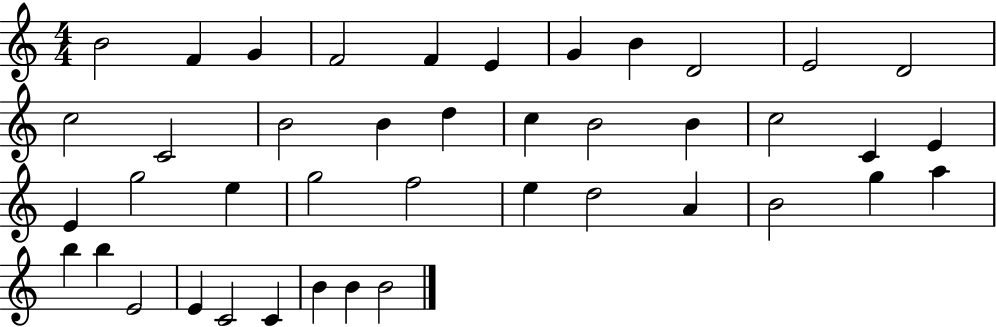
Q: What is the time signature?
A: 4/4